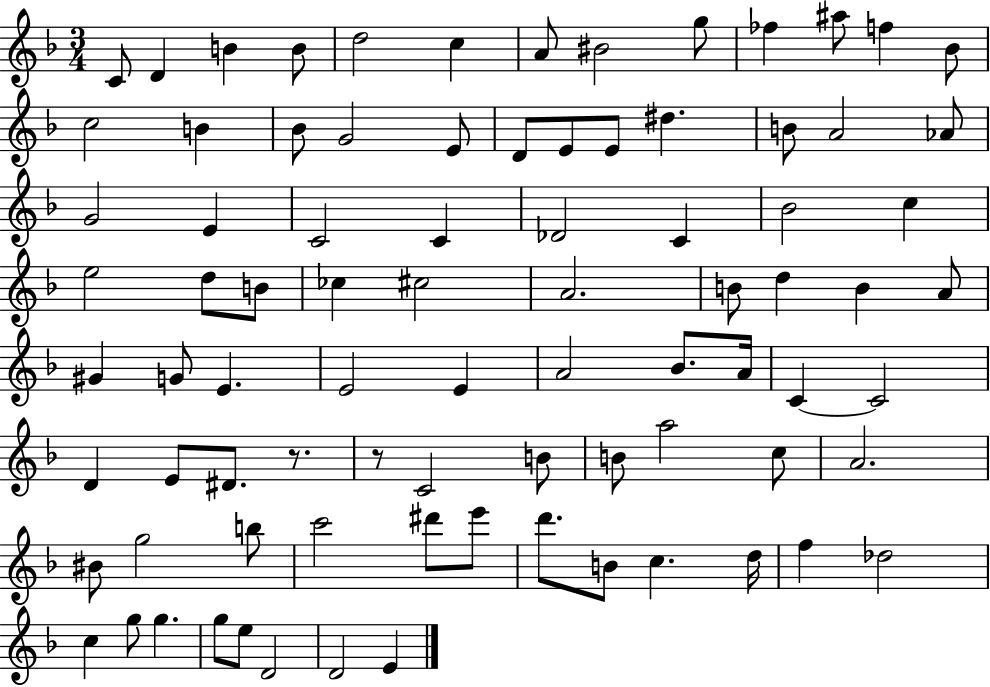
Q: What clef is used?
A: treble